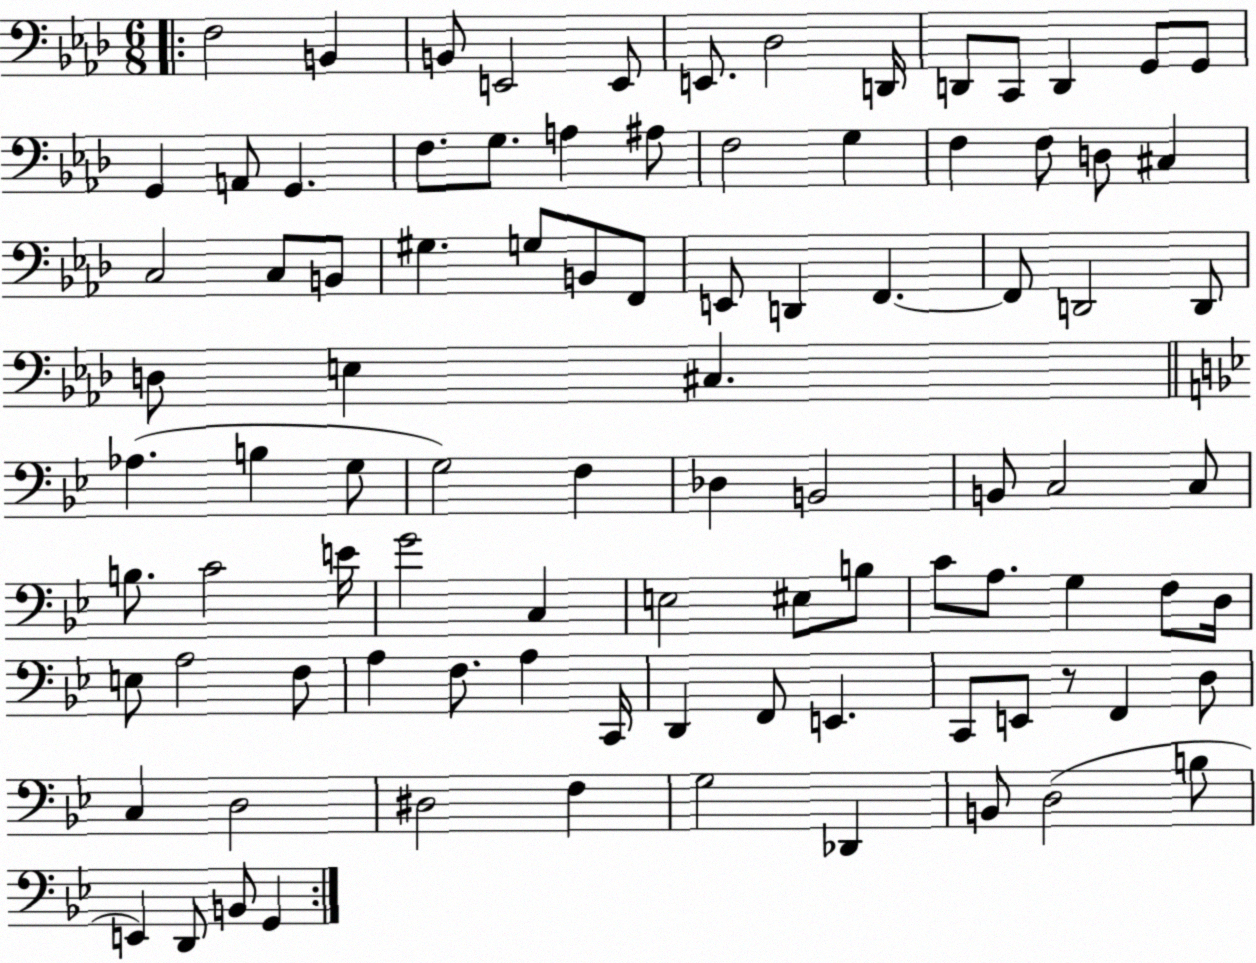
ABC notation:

X:1
T:
M:6/8
L:1/8
K:Ab clef=bass
|: F,4 =B,,2 | =B,, =E,,4 =E,, | =E,,3/2 D,4 =D,,/2 | =D,, C,, =D,,2 G,, G,, |
G,,2 =A,, G,,3 | F,3/2 G,3/2 =A,2 ^A, | F,4 G,2 | F,2 F, =D, ^C,2 |
C,4 C, =B,, | ^G,3 =G, =B,, F,, | =E,, =D,,2 F,,3- | F,, =D,,4 =D,, |
=D, =E,2 ^C,3 ||
K:Bb clef=bass
(_A,3 =B,2 G, | G,4) F,2 | _D,2 =B,,4 | =B,, C,4 C, |
=B,3/2 C4 =E/2 | G4 C,2 | =E,4 ^E, =B, | C A,3/2 G,2 F, D,/2 |
=E, A,4 F, | A,2 F,3/2 A,2 C,,/2 | D,,2 F,, =E,,3 | C,, =E,, z F,,2 D, |
C,2 D,4 | ^D,4 F,2 | G,4 _D,,2 | =B,, (D,4 =B, |
=E,,2) D,, =B,, G,,2 :|